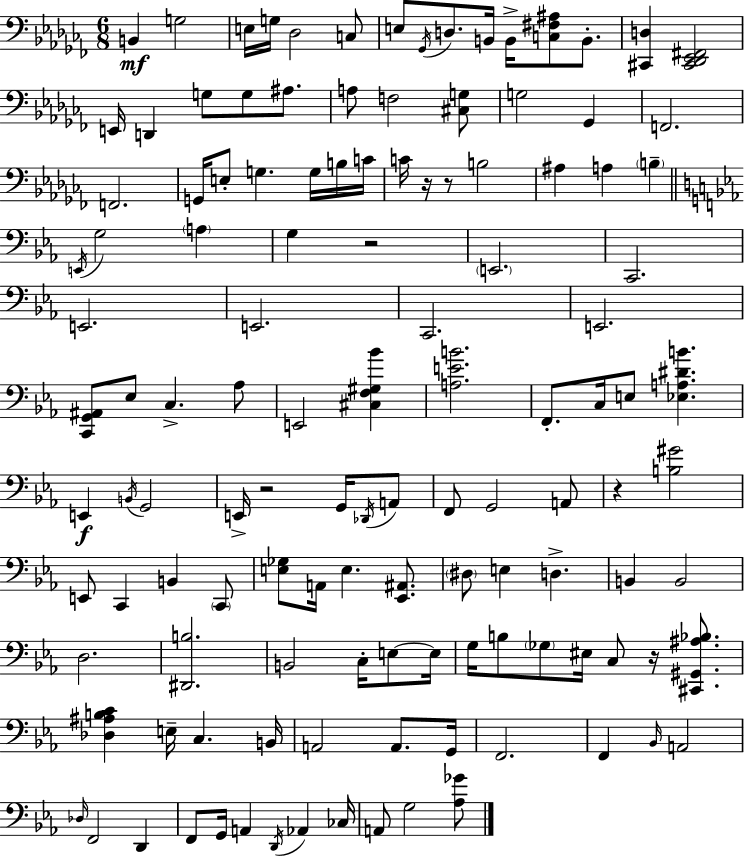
B2/q G3/h E3/s G3/s Db3/h C3/e E3/e {Gb2/s} D3/e. B2/s B2/s [C3,F#3,A#3]/e B2/e. [C#2,D3]/q [C#2,Db2,Eb2,F#2]/h E2/s D2/q G3/e G3/e A#3/e. A3/e F3/h [C#3,G3]/e G3/h Gb2/q F2/h. F2/h. G2/s E3/e G3/q. G3/s B3/s C4/s C4/s R/s R/e B3/h A#3/q A3/q B3/q {E2/s} G3/h A3/q G3/q R/h E2/h. C2/h. E2/h. E2/h. C2/h. E2/h. [C2,G2,A#2]/e Eb3/e C3/q. Ab3/e E2/h [C#3,F3,G#3,Bb4]/q [A3,E4,B4]/h. F2/e. C3/s E3/e [Eb3,A3,D#4,B4]/q. E2/q {B2/s} G2/h E2/s R/h G2/s {Db2/s} A2/e F2/e G2/h A2/e R/q [B3,G#4]/h E2/e C2/q B2/q C2/e [E3,Gb3]/e A2/s E3/q. [Eb2,A#2]/e. D#3/e E3/q D3/q. B2/q B2/h D3/h. [D#2,B3]/h. B2/h C3/s E3/e E3/s G3/s B3/e Gb3/e E#3/s C3/e R/s [C#2,G#2,A#3,Bb3]/e. [Db3,A#3,B3,C4]/q E3/s C3/q. B2/s A2/h A2/e. G2/s F2/h. F2/q {Bb2/s} A2/h {Db3/s} F2/h D2/q F2/e G2/s A2/q {D2/s} Ab2/q Cb3/s A2/e G3/h [Ab3,Gb4]/e